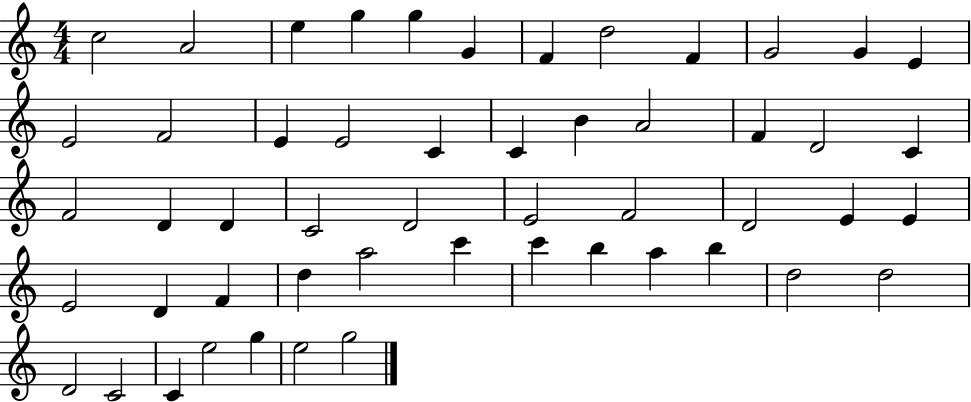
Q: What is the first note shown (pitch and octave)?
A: C5